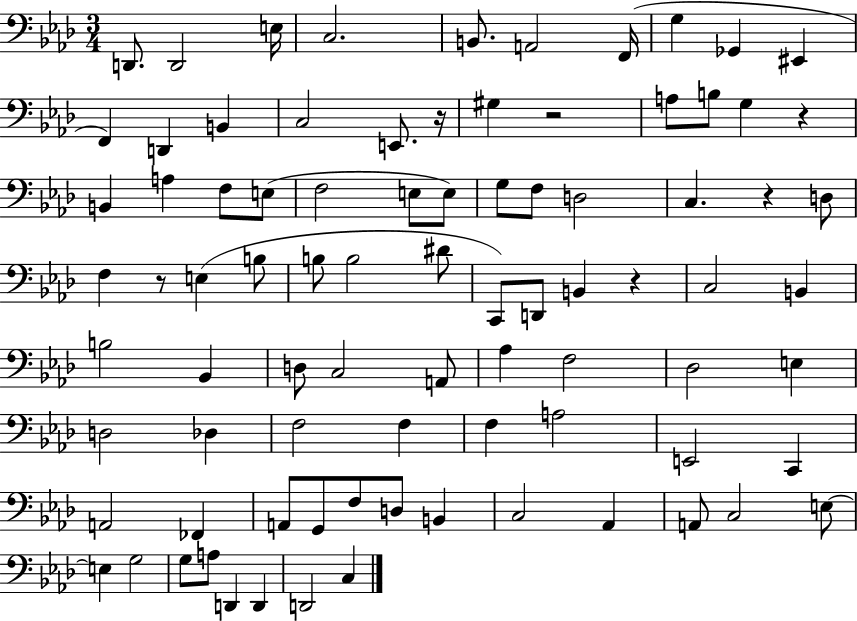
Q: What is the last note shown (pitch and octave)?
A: C3